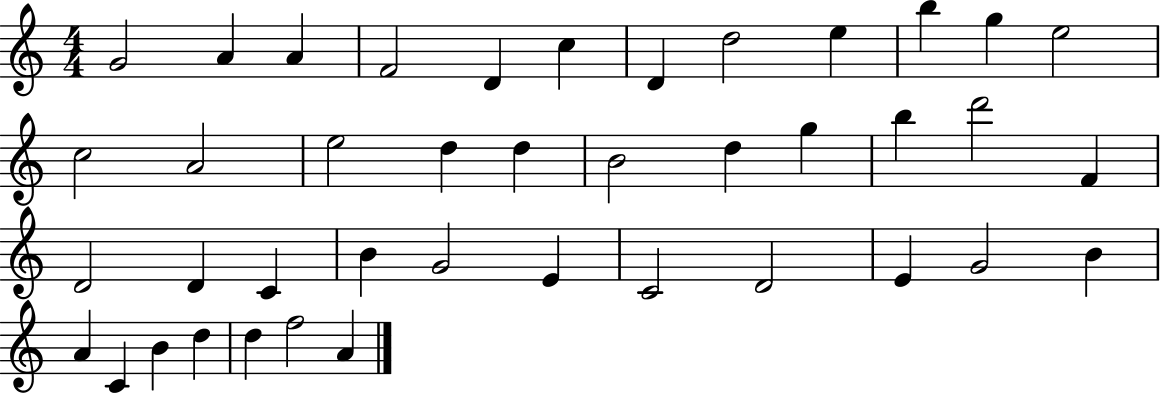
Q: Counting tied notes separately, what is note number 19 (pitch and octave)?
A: D5